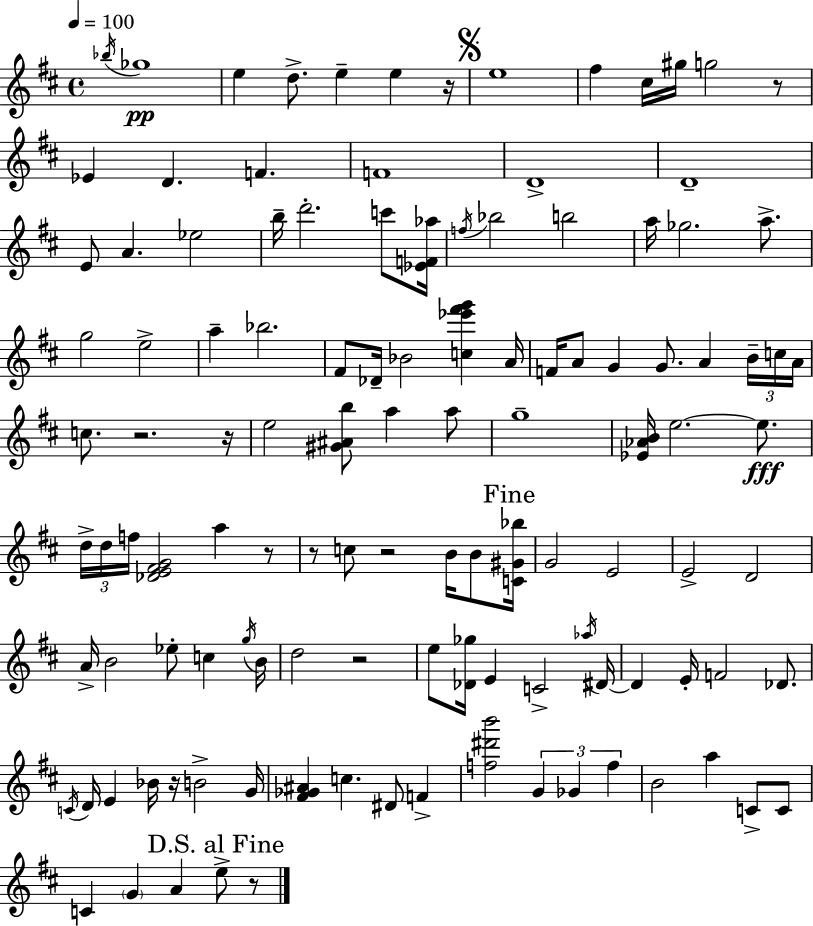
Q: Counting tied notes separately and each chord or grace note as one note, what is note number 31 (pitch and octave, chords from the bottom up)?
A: G5